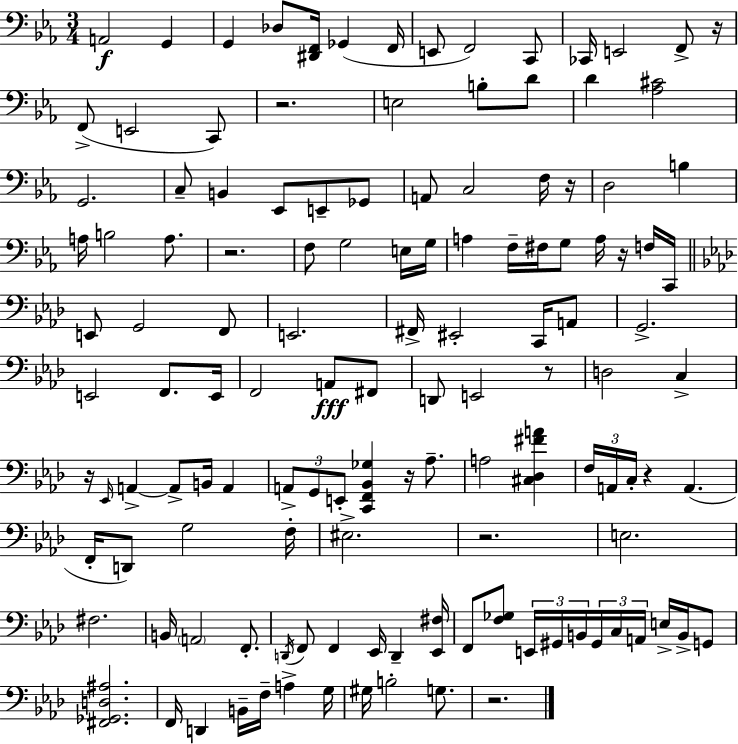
{
  \clef bass
  \numericTimeSignature
  \time 3/4
  \key ees \major
  a,2\f g,4 | g,4 des8 <dis, f,>16 ges,4( f,16 | e,8 f,2) c,8 | ces,16 e,2 f,8-> r16 | \break f,8->( e,2 c,8) | r2. | e2 b8-. d'8 | d'4 <aes cis'>2 | \break g,2. | c8-- b,4 ees,8 e,8-- ges,8 | a,8 c2 f16 r16 | d2 b4 | \break a16 b2 a8. | r2. | f8 g2 e16 g16 | a4 f16-- fis16 g8 a16 r16 f16 c,16 | \break \bar "||" \break \key aes \major e,8 g,2 f,8 | e,2. | fis,16-> eis,2-. c,16 a,8 | g,2.-> | \break e,2 f,8. e,16 | f,2 a,8\fff fis,8 | d,8 e,2 r8 | d2 c4-> | \break r16 \grace { ees,16 } a,4->~ a,8-> b,16 a,4 | \tuplet 3/2 { a,8-> g,8 e,8-. } <c, f, bes, ges>4 r16 aes8.-- | a2 <cis des fis' a'>4 | \tuplet 3/2 { f16 a,16 c16-. } r4 a,4.( | \break f,16-. d,8) g2 f16-. | eis2.-> | r2. | e2. | \break fis2. | b,16 \parenthesize a,2 f,8.-. | \acciaccatura { d,16 } f,8 f,4 ees,16 d,4-- <ees, fis>16 | f,8 <f ges>8 \tuplet 3/2 { e,16 gis,16 b,16 } \tuplet 3/2 { gis,16 c16 a,16 } e16-> b,16-> g,8 | \break <fis, ges, d ais>2. | f,16 d,4 b,16-- f16-- a4-> g16 | gis16 b2-. g8. | r2. | \break \bar "|."
}